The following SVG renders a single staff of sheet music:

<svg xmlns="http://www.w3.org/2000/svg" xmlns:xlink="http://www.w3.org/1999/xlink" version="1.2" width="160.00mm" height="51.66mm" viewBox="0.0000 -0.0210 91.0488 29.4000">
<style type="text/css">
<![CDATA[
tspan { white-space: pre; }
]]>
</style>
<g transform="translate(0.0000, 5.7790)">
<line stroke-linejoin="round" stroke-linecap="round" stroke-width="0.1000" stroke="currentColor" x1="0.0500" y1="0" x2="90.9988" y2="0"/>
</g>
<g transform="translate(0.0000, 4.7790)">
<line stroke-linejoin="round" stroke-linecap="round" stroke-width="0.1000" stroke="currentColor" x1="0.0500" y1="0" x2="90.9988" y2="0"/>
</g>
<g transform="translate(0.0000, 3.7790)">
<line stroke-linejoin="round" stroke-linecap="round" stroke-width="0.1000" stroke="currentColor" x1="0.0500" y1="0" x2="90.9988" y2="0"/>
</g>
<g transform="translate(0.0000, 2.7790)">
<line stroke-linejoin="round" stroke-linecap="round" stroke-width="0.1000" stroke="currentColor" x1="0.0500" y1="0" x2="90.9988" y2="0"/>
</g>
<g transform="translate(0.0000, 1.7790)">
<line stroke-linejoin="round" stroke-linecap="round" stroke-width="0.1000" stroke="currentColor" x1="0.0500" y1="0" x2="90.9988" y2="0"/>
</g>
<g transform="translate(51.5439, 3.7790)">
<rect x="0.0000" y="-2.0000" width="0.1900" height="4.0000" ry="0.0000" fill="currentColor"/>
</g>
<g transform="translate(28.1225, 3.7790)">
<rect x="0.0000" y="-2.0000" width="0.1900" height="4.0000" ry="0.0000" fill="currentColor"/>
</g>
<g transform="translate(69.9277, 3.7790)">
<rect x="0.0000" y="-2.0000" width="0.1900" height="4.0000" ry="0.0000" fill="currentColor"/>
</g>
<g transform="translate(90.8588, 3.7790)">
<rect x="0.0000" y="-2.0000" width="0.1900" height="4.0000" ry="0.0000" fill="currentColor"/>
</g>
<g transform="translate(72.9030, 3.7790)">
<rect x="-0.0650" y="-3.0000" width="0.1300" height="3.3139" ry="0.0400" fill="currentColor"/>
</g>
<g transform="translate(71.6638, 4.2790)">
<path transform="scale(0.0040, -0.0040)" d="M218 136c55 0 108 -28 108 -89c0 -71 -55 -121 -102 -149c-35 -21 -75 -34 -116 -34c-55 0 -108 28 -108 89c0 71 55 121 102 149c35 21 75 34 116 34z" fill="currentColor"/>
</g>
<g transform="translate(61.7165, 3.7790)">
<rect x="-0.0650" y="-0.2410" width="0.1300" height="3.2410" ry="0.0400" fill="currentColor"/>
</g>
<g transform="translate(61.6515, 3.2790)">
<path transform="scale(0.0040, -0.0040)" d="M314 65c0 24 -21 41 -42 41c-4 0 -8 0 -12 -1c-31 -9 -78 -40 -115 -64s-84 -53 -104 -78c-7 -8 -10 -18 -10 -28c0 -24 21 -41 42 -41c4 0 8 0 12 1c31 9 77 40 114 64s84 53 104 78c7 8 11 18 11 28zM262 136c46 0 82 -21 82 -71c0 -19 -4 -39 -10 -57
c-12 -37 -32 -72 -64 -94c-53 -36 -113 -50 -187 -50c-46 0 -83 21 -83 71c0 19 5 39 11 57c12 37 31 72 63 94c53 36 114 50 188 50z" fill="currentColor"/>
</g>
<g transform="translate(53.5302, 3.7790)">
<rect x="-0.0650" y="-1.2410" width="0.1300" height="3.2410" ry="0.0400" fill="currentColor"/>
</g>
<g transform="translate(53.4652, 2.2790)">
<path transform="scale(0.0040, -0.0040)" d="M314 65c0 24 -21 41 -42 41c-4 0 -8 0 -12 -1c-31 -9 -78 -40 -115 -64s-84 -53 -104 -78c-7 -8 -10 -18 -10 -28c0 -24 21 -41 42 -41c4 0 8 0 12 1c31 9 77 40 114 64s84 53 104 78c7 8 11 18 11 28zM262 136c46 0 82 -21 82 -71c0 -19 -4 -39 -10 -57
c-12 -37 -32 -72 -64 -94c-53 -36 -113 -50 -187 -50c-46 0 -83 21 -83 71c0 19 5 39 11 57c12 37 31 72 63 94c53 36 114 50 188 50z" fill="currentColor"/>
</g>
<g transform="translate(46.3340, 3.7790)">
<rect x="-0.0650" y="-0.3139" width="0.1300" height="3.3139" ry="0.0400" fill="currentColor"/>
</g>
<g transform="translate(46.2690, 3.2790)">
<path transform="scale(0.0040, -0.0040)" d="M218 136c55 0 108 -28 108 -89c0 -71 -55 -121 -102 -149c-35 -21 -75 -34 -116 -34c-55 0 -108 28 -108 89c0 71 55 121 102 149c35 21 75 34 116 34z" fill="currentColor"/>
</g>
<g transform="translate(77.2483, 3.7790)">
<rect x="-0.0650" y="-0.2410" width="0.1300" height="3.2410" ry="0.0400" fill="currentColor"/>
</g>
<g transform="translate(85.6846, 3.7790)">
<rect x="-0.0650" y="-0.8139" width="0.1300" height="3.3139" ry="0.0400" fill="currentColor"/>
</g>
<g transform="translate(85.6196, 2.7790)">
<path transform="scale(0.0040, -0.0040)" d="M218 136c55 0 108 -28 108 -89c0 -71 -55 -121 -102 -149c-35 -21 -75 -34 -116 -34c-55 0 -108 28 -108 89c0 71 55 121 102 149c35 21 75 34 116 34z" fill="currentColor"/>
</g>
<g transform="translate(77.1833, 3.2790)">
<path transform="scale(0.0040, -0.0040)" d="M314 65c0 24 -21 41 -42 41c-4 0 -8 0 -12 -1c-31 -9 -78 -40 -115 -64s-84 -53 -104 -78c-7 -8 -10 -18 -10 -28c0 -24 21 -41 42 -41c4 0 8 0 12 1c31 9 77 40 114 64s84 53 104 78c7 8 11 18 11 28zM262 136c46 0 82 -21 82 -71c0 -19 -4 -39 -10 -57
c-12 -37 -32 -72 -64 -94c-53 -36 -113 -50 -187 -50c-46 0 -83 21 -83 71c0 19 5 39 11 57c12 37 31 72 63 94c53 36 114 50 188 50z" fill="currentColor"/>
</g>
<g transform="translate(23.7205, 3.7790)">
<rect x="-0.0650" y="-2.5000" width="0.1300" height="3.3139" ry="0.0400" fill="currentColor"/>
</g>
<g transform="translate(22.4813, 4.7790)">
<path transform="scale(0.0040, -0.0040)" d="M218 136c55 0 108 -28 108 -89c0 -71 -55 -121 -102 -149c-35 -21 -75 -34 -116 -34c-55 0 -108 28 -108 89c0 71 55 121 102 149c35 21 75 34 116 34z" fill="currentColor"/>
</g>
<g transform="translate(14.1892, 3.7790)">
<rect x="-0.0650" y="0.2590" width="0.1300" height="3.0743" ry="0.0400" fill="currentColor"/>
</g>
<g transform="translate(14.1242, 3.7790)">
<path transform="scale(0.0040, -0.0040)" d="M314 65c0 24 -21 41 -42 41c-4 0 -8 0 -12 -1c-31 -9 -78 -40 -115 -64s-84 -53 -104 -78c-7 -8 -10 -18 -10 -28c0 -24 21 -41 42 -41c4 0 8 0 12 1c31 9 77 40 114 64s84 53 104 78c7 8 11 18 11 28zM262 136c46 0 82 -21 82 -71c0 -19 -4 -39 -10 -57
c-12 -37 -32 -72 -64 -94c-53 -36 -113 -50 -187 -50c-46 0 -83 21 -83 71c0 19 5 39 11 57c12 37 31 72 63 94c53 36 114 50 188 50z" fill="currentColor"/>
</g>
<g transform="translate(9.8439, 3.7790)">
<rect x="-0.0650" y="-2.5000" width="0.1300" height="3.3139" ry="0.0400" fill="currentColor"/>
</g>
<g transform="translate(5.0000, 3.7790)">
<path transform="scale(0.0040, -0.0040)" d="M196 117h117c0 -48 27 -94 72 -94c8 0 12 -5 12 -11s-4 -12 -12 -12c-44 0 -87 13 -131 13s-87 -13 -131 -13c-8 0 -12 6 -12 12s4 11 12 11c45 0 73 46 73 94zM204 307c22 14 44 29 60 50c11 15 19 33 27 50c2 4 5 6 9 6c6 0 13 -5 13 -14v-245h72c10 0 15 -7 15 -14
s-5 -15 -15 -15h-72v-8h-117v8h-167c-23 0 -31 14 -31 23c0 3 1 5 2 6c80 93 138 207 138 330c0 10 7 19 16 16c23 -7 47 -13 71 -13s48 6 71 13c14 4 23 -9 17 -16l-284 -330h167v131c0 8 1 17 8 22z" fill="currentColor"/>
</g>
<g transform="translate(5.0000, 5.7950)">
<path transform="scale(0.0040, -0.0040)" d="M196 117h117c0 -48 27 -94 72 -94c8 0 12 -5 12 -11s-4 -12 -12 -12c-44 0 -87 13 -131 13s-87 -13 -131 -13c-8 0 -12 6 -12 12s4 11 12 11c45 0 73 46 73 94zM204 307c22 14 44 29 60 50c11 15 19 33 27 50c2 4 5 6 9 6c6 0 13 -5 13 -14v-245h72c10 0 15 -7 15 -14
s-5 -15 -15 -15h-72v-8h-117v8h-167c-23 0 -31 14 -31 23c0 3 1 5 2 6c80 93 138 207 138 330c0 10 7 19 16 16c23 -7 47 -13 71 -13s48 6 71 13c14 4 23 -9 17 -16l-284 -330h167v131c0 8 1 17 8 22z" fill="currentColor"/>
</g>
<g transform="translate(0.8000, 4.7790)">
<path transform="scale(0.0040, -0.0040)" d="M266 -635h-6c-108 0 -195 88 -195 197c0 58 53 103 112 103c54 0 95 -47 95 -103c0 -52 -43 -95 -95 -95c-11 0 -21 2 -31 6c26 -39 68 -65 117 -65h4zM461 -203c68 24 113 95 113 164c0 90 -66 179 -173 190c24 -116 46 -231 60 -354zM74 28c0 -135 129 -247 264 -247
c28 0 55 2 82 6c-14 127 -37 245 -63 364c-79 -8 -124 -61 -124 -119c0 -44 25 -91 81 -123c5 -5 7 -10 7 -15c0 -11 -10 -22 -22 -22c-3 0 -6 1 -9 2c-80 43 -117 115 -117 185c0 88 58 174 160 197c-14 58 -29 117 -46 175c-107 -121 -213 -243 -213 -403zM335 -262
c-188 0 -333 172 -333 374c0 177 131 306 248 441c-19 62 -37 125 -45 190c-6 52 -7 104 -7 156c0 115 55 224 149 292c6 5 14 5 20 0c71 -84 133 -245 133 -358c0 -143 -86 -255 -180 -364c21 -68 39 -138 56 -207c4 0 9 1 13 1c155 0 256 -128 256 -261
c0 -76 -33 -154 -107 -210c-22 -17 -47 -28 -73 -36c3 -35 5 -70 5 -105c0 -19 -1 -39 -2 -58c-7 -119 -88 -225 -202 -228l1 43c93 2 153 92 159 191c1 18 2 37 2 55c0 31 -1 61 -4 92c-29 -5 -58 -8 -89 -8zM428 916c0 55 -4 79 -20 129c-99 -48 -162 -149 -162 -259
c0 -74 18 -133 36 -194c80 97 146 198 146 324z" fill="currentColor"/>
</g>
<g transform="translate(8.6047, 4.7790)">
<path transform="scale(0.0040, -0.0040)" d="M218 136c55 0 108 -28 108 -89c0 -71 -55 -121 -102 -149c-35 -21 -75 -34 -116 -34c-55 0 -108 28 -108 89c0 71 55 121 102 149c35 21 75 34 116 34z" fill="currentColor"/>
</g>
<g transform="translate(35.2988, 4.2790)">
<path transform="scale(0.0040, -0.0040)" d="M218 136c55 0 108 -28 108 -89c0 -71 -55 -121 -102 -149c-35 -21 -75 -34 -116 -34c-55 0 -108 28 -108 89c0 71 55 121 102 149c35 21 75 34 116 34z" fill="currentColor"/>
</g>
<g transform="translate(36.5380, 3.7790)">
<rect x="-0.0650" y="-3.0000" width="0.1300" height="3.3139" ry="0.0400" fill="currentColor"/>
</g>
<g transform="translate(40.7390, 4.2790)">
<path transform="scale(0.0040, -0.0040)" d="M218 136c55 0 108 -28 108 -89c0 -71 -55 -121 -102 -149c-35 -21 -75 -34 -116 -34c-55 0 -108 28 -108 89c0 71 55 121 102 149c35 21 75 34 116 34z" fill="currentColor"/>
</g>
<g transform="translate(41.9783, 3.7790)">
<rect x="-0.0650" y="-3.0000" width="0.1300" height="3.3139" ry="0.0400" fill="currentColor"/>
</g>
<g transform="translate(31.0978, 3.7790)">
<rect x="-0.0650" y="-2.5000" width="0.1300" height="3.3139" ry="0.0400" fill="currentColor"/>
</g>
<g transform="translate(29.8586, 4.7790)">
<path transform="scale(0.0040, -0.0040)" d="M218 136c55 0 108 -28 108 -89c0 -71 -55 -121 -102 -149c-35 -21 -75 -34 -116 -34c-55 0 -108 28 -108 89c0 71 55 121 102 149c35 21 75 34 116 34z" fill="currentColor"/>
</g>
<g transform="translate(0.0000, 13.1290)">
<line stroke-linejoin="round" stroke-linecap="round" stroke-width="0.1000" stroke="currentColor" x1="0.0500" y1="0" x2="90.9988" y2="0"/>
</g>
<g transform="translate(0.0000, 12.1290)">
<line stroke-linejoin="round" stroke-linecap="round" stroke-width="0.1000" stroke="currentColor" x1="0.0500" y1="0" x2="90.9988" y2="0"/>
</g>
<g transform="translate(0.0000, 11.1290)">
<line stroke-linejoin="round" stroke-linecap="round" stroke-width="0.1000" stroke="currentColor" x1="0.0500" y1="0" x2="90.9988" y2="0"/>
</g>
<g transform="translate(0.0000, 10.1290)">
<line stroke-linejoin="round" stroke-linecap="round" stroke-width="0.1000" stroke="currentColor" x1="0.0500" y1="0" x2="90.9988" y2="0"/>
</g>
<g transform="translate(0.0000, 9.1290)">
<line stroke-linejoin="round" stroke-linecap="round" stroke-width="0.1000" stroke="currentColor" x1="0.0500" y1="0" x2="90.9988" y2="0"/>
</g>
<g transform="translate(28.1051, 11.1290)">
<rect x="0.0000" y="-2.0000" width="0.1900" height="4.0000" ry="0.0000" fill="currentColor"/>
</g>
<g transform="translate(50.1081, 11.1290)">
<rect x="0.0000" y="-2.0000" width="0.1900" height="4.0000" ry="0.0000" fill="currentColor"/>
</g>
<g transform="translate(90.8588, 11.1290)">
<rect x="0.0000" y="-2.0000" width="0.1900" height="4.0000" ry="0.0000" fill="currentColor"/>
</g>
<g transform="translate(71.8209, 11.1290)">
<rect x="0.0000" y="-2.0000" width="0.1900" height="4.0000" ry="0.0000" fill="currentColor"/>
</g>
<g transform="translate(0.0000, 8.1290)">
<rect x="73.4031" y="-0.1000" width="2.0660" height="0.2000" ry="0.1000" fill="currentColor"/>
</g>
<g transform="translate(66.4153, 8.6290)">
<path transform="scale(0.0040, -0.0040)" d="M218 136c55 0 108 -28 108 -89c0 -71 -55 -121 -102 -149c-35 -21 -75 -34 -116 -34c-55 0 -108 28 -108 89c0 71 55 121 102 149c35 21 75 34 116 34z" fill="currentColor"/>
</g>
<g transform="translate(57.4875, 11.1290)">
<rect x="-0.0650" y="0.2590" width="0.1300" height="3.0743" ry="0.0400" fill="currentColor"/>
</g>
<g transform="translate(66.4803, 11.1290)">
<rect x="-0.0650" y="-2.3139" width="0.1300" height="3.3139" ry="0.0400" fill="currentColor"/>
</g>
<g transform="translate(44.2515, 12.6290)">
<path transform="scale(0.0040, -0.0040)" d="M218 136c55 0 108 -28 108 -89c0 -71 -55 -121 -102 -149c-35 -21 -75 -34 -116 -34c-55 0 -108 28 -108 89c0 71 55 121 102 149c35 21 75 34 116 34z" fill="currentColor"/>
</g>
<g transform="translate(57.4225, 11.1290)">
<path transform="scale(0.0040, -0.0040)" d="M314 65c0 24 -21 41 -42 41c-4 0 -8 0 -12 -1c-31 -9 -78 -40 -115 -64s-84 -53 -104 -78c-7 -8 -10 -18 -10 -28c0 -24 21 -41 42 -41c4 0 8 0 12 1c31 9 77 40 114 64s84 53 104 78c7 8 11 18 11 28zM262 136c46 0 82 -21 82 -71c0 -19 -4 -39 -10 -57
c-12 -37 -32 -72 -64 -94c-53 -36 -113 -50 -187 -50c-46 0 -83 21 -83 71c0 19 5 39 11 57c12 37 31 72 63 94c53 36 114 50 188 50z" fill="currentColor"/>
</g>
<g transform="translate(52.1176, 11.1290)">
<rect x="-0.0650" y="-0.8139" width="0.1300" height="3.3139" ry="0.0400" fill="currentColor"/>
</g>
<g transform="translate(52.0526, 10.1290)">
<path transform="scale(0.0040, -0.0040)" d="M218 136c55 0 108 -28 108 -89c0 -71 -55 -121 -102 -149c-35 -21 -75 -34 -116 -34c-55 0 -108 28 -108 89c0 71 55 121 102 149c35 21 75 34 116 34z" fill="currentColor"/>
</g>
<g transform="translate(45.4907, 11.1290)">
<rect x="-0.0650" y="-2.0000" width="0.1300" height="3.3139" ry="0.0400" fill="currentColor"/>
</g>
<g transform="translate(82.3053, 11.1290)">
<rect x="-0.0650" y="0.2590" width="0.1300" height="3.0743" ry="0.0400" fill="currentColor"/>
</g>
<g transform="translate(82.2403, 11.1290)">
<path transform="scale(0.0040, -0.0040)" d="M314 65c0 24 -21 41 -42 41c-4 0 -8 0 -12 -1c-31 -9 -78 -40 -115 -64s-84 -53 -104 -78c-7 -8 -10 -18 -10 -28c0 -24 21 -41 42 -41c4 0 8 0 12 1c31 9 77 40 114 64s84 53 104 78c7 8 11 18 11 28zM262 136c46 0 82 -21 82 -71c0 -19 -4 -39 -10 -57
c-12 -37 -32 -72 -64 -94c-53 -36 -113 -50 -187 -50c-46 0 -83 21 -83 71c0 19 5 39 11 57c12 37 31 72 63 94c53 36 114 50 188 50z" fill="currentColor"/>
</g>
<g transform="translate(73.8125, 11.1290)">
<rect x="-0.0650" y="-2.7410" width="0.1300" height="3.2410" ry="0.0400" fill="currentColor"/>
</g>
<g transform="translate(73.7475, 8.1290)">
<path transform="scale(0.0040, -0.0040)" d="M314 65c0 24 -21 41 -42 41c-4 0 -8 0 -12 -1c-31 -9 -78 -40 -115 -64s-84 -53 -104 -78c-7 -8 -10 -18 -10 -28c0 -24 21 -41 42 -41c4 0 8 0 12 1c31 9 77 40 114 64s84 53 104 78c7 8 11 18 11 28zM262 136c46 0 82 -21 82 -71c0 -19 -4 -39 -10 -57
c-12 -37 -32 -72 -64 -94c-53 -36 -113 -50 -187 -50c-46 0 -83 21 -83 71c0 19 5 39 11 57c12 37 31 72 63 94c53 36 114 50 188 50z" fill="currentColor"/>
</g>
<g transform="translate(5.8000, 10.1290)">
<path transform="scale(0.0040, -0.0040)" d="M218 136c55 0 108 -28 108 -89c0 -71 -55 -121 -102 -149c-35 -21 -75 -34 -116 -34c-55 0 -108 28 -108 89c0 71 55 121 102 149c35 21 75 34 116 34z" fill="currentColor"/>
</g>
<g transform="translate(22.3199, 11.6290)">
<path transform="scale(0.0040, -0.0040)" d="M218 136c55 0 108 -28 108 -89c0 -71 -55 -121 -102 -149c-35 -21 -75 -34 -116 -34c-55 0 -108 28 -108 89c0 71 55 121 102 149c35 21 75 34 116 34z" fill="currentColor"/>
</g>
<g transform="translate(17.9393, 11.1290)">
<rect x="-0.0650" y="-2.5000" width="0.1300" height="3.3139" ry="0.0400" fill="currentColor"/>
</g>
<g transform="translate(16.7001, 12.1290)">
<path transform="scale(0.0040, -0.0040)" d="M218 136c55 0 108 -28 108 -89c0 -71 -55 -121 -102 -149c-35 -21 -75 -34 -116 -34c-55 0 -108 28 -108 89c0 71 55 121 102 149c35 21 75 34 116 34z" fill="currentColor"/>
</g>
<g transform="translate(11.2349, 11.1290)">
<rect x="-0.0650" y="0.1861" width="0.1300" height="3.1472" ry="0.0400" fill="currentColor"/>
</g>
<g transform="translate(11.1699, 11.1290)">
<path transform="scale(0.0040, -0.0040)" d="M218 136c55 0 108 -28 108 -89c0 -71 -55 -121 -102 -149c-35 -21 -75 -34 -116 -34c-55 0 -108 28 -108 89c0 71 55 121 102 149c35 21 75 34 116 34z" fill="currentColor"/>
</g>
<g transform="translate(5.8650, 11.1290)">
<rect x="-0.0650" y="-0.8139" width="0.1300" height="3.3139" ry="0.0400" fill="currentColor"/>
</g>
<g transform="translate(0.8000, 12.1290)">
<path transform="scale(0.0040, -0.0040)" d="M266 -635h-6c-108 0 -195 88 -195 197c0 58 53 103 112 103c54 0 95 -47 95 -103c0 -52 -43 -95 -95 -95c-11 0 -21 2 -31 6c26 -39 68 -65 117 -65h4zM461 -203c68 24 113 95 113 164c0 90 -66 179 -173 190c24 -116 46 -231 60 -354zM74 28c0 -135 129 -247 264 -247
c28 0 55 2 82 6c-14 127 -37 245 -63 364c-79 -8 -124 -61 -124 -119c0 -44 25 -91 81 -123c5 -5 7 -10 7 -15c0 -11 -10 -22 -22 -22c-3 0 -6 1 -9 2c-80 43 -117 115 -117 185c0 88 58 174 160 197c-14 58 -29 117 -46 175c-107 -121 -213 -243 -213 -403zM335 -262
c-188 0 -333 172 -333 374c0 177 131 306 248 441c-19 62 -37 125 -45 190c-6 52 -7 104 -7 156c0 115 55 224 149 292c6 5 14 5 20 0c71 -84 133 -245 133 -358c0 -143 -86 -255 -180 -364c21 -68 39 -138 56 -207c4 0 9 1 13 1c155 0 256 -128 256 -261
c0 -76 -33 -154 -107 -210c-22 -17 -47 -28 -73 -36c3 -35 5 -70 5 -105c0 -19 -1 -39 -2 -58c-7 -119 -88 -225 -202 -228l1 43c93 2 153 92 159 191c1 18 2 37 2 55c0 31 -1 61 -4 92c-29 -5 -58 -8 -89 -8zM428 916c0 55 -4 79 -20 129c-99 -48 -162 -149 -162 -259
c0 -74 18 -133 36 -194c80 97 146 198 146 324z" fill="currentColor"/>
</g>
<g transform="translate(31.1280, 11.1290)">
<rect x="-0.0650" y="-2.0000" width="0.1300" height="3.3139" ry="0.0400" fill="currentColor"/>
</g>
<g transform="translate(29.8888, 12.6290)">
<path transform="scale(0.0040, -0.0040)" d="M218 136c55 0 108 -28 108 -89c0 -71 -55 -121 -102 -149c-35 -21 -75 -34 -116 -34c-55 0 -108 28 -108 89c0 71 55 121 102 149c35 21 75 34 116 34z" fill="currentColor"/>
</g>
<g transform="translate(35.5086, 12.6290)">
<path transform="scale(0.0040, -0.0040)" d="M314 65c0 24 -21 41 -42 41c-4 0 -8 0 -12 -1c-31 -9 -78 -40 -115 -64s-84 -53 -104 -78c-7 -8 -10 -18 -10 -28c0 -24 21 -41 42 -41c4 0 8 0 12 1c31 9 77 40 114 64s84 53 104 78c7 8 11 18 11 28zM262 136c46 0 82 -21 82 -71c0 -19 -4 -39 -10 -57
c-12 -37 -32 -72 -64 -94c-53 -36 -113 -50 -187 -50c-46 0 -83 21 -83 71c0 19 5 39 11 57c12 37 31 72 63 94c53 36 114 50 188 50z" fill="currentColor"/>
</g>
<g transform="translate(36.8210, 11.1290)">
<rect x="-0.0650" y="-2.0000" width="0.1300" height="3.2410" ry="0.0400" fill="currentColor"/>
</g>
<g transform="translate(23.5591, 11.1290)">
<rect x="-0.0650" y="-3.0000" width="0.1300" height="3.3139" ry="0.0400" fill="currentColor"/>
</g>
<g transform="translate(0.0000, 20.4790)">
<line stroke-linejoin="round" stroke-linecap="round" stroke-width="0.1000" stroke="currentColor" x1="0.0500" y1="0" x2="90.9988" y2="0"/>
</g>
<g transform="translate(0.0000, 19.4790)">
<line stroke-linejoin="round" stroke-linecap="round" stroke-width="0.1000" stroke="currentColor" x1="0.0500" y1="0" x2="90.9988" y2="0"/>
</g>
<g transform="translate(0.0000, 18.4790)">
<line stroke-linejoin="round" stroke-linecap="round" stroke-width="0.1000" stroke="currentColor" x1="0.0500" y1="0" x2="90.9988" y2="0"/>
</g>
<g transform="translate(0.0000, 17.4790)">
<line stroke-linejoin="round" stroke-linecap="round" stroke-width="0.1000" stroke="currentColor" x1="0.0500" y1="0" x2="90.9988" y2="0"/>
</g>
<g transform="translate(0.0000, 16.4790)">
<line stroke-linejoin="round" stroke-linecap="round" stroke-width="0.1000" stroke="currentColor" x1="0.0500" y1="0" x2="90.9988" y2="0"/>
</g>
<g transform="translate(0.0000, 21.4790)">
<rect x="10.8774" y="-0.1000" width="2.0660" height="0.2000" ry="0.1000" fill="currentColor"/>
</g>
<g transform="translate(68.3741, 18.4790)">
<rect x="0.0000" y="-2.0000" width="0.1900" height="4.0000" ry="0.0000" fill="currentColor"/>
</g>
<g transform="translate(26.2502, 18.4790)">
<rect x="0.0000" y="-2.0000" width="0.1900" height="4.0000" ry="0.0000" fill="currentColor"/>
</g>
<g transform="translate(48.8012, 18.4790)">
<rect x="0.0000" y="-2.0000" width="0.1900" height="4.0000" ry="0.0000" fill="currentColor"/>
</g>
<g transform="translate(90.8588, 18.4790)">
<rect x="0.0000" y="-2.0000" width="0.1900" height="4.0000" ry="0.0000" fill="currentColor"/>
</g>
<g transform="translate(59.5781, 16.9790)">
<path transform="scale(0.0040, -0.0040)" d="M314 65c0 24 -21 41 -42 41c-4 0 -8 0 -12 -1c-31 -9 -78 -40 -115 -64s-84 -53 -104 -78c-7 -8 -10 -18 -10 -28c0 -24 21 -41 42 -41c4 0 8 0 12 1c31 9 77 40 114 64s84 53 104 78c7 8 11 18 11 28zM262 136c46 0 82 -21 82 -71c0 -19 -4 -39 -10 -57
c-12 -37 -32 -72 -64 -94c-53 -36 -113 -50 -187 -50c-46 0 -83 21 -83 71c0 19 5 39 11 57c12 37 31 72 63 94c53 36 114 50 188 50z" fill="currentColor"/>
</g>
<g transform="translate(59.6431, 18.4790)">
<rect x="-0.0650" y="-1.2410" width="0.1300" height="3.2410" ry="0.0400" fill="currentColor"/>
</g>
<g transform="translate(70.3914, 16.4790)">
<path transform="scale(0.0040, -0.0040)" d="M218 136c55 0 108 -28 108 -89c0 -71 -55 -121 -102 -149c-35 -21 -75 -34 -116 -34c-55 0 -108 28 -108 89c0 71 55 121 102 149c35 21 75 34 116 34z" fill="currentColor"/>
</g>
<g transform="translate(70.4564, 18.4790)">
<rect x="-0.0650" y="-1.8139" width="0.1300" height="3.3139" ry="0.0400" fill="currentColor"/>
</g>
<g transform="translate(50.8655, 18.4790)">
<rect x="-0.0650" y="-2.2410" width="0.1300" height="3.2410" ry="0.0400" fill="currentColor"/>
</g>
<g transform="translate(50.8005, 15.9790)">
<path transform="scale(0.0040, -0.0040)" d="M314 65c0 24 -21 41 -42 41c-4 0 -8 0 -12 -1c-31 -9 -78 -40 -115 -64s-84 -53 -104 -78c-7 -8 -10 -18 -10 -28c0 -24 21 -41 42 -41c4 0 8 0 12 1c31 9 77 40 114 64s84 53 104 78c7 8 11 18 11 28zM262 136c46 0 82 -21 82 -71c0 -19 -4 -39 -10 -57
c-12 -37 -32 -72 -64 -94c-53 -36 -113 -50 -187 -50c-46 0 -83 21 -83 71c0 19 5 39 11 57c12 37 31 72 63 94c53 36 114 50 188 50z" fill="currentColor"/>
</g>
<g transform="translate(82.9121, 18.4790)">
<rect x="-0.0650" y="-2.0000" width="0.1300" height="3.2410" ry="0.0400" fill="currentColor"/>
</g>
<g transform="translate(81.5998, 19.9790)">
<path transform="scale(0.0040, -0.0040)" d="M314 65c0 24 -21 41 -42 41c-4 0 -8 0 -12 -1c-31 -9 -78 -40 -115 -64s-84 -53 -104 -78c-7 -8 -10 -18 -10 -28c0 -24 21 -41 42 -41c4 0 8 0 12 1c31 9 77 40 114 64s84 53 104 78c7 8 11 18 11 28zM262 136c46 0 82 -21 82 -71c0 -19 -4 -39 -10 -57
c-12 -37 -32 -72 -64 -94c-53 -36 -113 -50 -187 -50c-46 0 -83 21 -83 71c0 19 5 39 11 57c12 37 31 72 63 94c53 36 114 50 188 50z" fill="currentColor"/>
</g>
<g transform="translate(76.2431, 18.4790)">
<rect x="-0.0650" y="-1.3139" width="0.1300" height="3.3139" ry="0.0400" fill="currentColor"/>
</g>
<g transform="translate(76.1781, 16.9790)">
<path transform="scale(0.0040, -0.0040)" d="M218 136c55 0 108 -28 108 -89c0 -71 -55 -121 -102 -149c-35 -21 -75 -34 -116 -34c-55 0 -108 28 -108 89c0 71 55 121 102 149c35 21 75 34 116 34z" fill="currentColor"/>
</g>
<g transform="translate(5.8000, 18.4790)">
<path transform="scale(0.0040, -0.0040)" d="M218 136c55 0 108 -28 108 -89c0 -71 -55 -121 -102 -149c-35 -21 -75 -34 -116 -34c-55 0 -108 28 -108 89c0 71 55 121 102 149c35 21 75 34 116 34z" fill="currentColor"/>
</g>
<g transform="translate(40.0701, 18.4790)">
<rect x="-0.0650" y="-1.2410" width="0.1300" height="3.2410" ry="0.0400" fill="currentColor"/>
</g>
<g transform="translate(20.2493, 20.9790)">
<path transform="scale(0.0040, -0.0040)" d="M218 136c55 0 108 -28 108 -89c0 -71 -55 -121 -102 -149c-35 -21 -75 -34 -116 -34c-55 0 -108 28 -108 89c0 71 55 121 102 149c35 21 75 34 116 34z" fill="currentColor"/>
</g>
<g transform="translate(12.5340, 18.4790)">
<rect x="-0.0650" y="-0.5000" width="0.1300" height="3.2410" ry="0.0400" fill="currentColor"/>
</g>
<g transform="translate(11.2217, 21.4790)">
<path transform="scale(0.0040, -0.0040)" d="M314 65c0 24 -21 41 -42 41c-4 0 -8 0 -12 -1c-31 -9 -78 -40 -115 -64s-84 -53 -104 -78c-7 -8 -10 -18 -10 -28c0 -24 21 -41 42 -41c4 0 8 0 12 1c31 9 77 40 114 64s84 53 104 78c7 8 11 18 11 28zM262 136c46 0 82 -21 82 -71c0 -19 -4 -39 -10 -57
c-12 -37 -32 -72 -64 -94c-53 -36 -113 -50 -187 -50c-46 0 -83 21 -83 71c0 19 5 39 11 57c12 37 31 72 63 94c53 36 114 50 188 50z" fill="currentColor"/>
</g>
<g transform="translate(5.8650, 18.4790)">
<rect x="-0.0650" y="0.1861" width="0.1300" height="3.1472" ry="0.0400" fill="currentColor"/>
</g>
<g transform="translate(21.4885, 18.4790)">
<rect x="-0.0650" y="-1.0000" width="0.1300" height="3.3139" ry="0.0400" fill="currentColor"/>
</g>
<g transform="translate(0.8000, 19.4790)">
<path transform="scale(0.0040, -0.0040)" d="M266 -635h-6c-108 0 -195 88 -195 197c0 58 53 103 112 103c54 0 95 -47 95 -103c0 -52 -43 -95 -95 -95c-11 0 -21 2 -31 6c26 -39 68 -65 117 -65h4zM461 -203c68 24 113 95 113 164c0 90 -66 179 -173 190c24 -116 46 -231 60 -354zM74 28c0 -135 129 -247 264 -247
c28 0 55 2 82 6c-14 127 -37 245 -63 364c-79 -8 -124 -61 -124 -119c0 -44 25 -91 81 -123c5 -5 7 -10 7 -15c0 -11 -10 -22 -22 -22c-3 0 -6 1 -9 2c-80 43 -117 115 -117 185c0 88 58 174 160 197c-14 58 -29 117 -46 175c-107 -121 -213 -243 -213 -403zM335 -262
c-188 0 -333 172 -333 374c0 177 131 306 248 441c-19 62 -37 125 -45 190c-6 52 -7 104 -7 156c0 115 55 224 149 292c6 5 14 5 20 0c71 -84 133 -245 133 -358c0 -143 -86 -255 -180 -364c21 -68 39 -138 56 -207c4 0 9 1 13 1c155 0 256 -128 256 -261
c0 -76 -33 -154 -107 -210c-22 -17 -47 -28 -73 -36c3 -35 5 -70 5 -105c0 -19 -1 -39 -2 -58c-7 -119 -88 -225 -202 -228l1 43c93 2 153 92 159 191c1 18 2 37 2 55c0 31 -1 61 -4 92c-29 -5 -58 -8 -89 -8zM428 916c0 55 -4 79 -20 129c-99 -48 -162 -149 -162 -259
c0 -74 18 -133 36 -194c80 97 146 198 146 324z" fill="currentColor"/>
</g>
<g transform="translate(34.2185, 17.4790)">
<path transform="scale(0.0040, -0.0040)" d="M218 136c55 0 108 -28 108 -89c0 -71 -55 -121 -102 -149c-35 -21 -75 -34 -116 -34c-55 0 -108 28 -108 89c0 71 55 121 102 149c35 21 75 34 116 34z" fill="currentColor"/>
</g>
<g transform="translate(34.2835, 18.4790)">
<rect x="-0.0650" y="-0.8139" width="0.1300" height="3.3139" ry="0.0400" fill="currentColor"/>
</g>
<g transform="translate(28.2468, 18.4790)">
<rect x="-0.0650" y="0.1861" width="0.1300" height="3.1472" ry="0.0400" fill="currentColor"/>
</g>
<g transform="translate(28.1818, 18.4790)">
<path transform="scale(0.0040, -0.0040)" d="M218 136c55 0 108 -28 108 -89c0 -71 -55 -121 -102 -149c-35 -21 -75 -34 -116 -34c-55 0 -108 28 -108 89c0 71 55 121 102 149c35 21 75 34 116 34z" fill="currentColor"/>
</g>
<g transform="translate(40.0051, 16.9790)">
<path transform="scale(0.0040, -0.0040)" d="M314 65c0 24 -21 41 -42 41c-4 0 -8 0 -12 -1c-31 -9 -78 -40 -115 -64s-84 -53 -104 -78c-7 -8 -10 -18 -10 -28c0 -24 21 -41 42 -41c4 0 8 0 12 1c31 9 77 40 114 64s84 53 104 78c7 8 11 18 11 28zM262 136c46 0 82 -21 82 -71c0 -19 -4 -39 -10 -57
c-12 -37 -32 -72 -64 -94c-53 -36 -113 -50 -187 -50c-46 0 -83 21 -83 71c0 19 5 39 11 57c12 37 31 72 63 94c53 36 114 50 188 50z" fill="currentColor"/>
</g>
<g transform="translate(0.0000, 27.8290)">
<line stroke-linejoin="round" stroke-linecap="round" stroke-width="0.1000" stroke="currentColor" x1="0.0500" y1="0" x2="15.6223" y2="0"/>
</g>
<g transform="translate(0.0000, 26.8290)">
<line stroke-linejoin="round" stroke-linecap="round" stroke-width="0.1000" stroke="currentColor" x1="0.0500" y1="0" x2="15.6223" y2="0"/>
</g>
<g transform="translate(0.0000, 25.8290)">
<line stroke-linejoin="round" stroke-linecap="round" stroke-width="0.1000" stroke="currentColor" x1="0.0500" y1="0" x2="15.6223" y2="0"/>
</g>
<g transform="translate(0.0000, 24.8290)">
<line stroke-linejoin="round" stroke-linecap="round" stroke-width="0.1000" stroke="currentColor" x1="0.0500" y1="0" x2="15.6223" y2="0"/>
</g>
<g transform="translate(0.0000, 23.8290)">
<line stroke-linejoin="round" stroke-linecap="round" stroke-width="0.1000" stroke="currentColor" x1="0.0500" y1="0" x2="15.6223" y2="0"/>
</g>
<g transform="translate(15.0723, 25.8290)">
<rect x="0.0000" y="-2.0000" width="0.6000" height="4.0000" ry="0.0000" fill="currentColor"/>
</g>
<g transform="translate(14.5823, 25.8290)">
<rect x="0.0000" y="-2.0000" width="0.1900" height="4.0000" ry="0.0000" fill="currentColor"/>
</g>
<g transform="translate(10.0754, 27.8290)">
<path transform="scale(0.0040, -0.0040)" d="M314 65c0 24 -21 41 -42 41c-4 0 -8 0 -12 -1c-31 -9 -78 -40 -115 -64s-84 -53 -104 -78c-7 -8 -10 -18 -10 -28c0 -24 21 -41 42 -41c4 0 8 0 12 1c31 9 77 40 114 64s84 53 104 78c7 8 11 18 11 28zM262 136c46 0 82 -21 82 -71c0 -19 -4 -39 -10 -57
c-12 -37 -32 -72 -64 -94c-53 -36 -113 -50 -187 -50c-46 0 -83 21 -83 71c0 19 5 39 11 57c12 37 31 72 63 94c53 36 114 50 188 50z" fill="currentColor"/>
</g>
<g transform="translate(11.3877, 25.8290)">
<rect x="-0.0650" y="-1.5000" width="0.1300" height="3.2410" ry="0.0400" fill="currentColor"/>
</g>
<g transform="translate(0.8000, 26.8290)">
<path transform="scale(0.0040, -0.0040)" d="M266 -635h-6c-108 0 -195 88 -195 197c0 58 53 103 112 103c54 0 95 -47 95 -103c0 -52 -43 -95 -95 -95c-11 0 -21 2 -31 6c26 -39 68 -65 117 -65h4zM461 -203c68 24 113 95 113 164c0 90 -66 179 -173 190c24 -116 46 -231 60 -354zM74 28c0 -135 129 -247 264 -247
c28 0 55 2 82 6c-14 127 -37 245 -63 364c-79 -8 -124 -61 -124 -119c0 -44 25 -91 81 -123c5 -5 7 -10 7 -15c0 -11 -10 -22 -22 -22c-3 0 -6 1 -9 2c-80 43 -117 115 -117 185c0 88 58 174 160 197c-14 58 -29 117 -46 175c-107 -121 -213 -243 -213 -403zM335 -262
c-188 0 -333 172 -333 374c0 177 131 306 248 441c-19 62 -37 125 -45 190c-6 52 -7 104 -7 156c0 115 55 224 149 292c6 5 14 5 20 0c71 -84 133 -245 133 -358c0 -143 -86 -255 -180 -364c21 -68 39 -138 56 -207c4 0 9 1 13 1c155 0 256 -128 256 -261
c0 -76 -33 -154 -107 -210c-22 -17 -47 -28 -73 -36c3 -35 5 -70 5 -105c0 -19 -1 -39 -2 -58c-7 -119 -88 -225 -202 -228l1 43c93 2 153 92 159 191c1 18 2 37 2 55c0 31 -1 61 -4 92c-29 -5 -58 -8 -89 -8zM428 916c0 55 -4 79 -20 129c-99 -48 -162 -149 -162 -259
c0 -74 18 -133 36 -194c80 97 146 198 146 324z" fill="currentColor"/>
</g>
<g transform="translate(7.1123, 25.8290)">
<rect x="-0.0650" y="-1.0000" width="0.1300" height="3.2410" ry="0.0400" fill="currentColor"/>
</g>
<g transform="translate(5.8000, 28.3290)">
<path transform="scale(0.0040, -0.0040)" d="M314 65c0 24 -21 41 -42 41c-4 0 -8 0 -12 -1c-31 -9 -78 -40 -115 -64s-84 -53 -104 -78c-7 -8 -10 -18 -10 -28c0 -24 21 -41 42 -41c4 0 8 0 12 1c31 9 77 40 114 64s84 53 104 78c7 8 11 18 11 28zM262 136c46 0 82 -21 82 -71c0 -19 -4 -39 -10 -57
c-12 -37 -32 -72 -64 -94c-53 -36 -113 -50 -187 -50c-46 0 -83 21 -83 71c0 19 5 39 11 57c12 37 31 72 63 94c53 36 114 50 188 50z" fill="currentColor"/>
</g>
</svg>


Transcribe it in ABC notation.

X:1
T:
M:4/4
L:1/8
K:C
G2 B4 G2 | G2 A2 A2 c2 | e4 c4 | A2 c4 d2 |
d2 B2 G2 A2 | F2 F4 F2 | d2 B4 g2 | a4 B4 |
B2 C4 D2 | B2 d2 e4 | g4 e4 | f2 e2 F4 |
D4 E4 |]